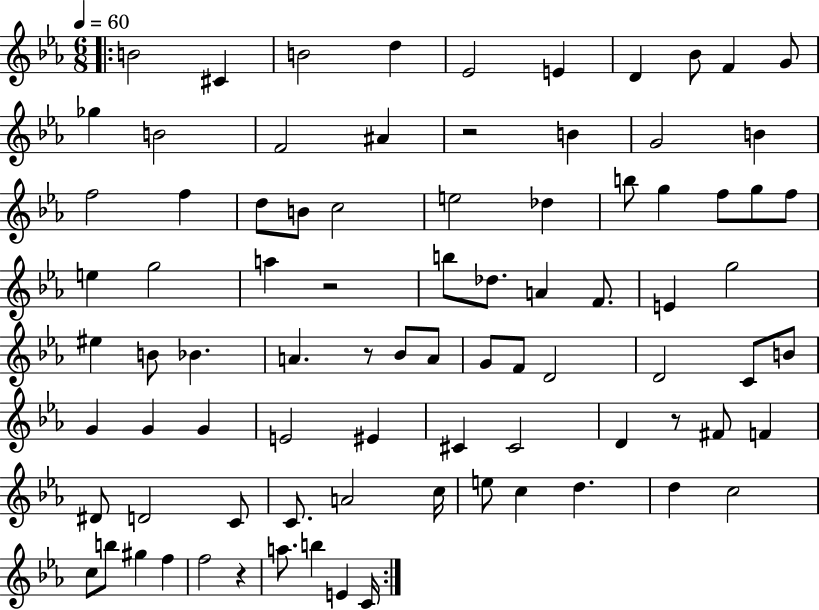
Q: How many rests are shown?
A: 5